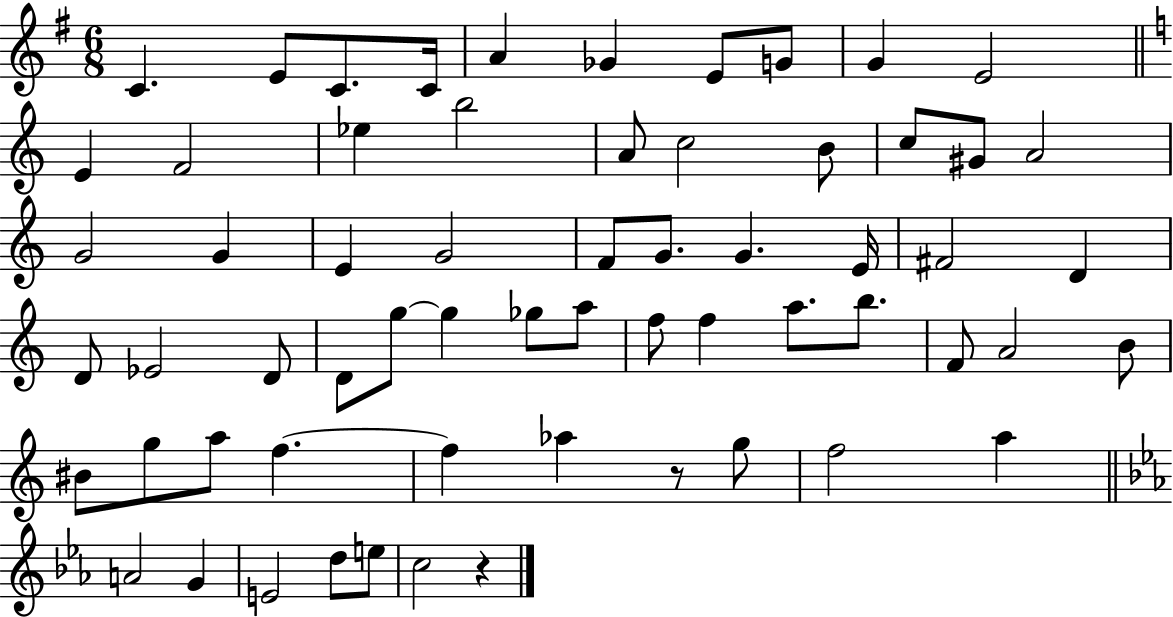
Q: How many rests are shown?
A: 2